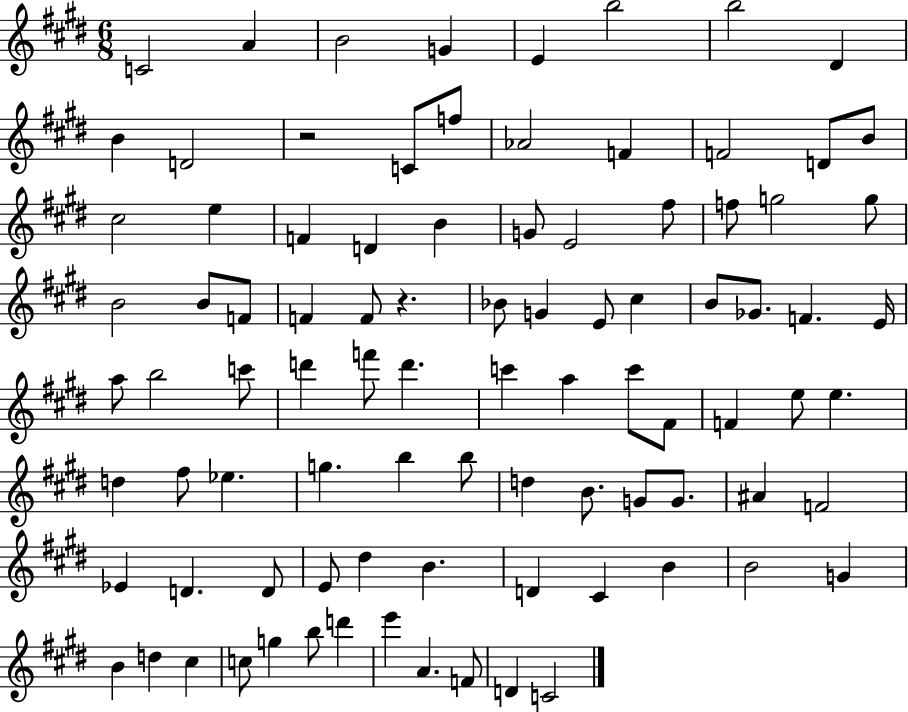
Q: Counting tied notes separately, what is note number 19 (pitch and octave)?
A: E5